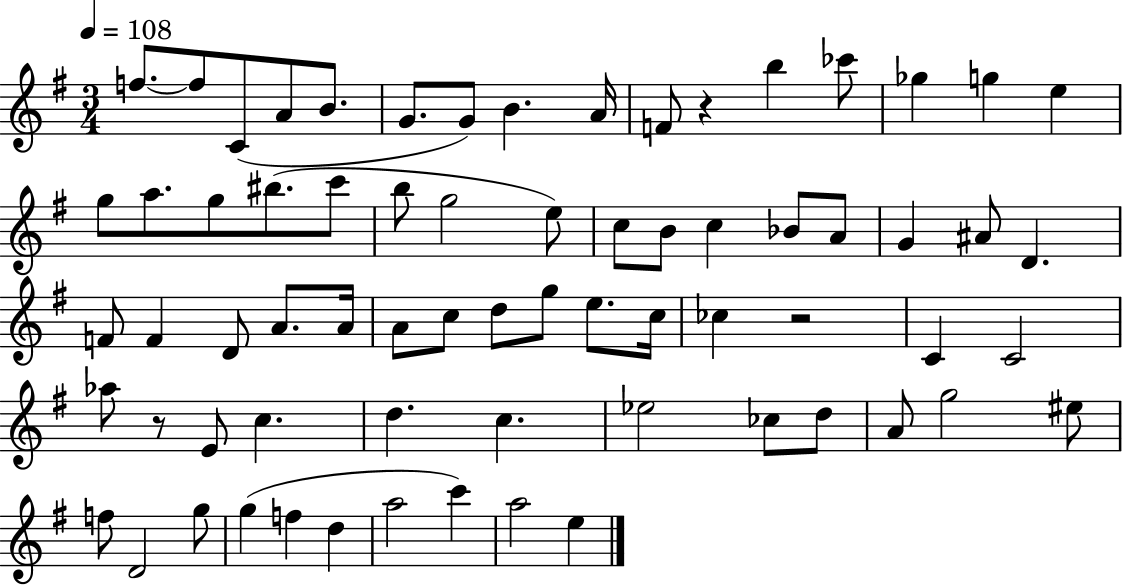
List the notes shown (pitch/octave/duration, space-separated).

F5/e. F5/e C4/e A4/e B4/e. G4/e. G4/e B4/q. A4/s F4/e R/q B5/q Cb6/e Gb5/q G5/q E5/q G5/e A5/e. G5/e B#5/e. C6/e B5/e G5/h E5/e C5/e B4/e C5/q Bb4/e A4/e G4/q A#4/e D4/q. F4/e F4/q D4/e A4/e. A4/s A4/e C5/e D5/e G5/e E5/e. C5/s Cb5/q R/h C4/q C4/h Ab5/e R/e E4/e C5/q. D5/q. C5/q. Eb5/h Cb5/e D5/e A4/e G5/h E#5/e F5/e D4/h G5/e G5/q F5/q D5/q A5/h C6/q A5/h E5/q